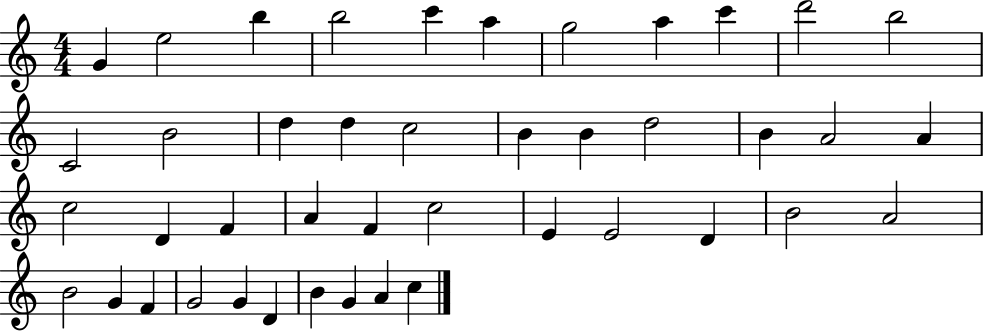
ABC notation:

X:1
T:
M:4/4
L:1/8
K:C
G2 e4 b2 | b4 c'2 a2 | g4 a2 c'2 | d'4 b4 |
C4 B4 | d2 d2 c4 | B2 B2 d4 | B2 A4 A2 |
c4 D2 F2 | A2 F2 c4 | E2 E4 D2 | B4 A4 |
B4 G2 F2 | G4 G2 D2 | B2 G2 A2 c2 |]